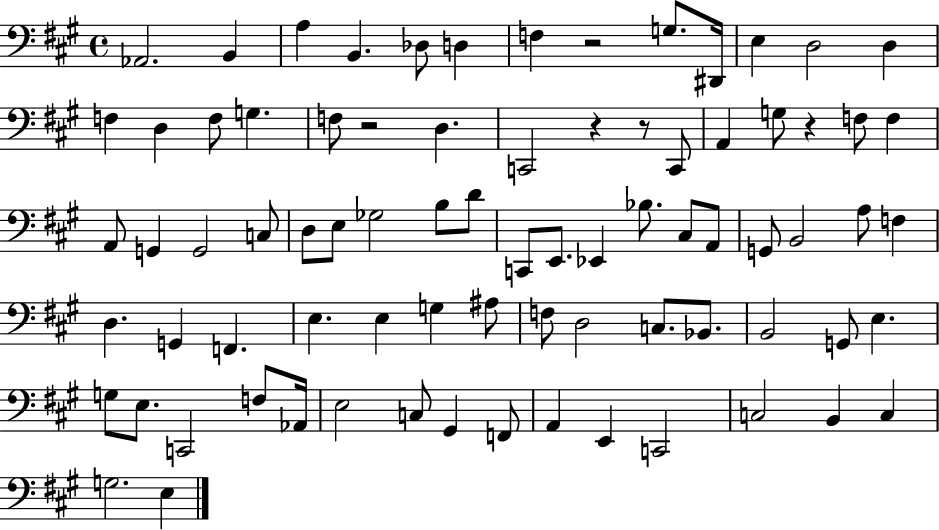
X:1
T:
M:C
L:1/8
K:A clef=bass
_A,,6 B,,2 | A,2 B,,3 _D, =D,2 | =F,2 z4 =G,3/2 ^D,,/2 | E,2 D,4 D,2 |
=F,2 D,2 =F, =G,3 | =F, z4 D,3 | =C,,4 z2 z =C,, | A,,2 =G, z2 =F, =F,2 |
A,, =G,,2 =G,,4 =C, | D, E, _G,4 B, D | =C,, E,,3/2 _E,,2 _B,3/2 ^C, A,, | =G,, B,,4 A, =F,2 |
D,3 =G,,2 =F,,3 | E,3 E,2 =G,2 ^A, | =F, D,4 =C,3/2 _B,,3/2 | B,,4 =G,, E,3 |
=G, E,3/2 =C,,4 =F, _A,,/2 | E,4 =C, G,,2 =F,, | A,,2 E,,2 =C,,4 | =C,4 B,,2 =C,2 |
=G,6 E,2 |]